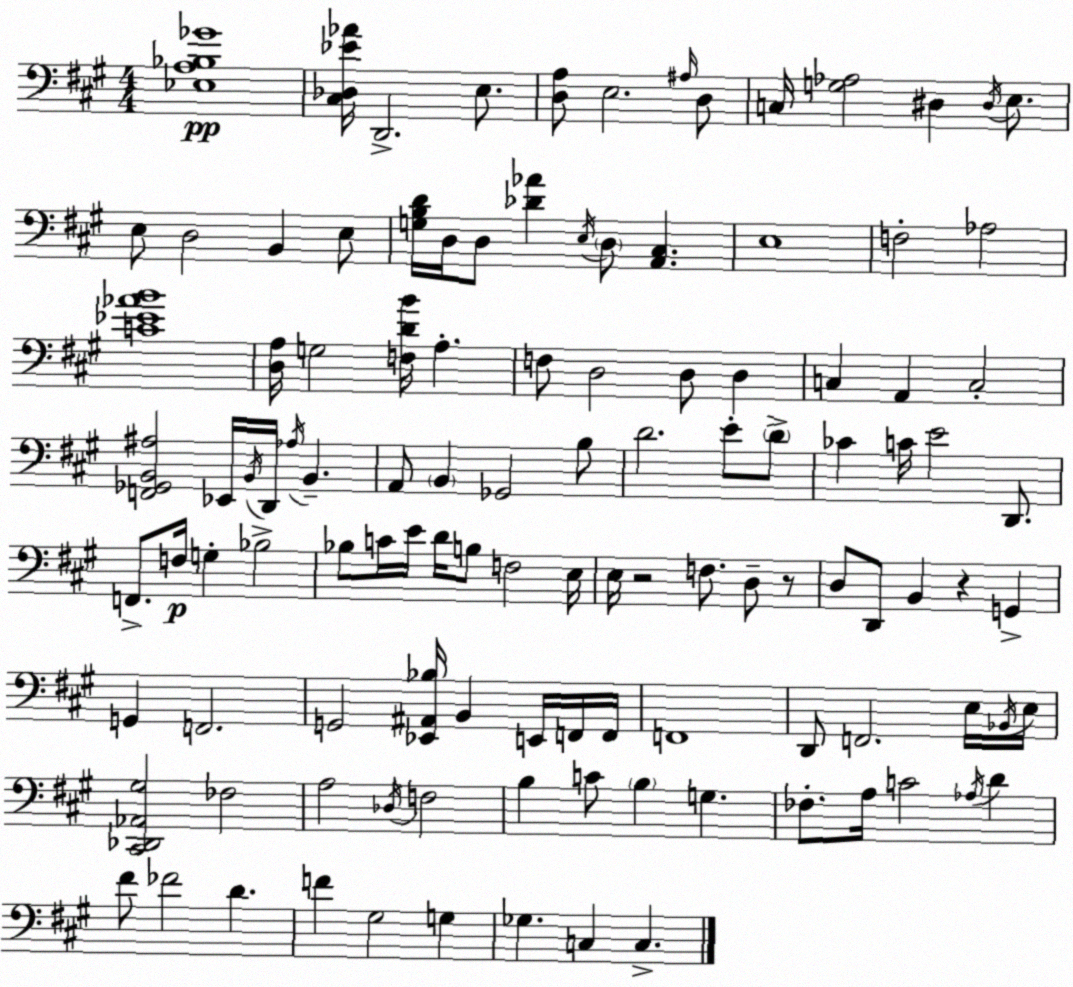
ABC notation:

X:1
T:
M:4/4
L:1/8
K:A clef=bass
!pp![_E,A,_B,_G]8 | [C,_D,_E_A]/2 !accent!=D,,6 =E,3/2 | [D,A,] E,6 {^A,/2} D, | =C,/2 [=G,_A,]4 ^D,2 {/^D,/2} E,3/2 |
E, D,4 B,,2 E, | [=G,B,D]/2 D,/2 D, [_D_A]2 {/E,/2} =D, [=A,,C,]3 | E,8 | .=F,4 _A,4 |
[=C_E_AB]8 | [D,A,]/2 =G,4 [=F,DB]/2 .A,3 | =F, D,4 D, D,2 | =C,2 A,,2 .=C,4 |
[=F,,_G,,B,,^A,]4 _E,,/2 {/B,,/2} D,,/2 {/_A,/2} !tenuto!B,,3 | A,, B,,2 _G,,4 B, | D6 .E !accent!D | _C2 =C/2 E4 D,,3/2 |
!accent!=F,,3/2 !p!=F,/2 .=G,2 !accent!_B,4 | _B, =C/2 E/2 D/2 =B, =F,4 E,/2 | E,/2 z4 =F,3/2 !tenuto!D, z | D, D,, B,,2 z2 !accent!=G,,2 |
=G,,2 =F,,6 | =G,,4 [_E,,^A,,_B,]/2 =B,,2 =E,,/2 =F,,/2 =F,,/2 | =F,,8 | D,, =F,,6 E,/2 {/_B,,/2} E,/2 |
[C,,_D,,_A,,G,]4 _F,4 | A,4 {/_D,/2} =F,4 | B,2 =C B,2 =G,3 | ._F,3/2 A,/2 =C4 {/_A,/2} D2 |
F _F4 D3 | =F2 G,4 =G,2 | _G,3 =C,2 !accent!=C,3 |]